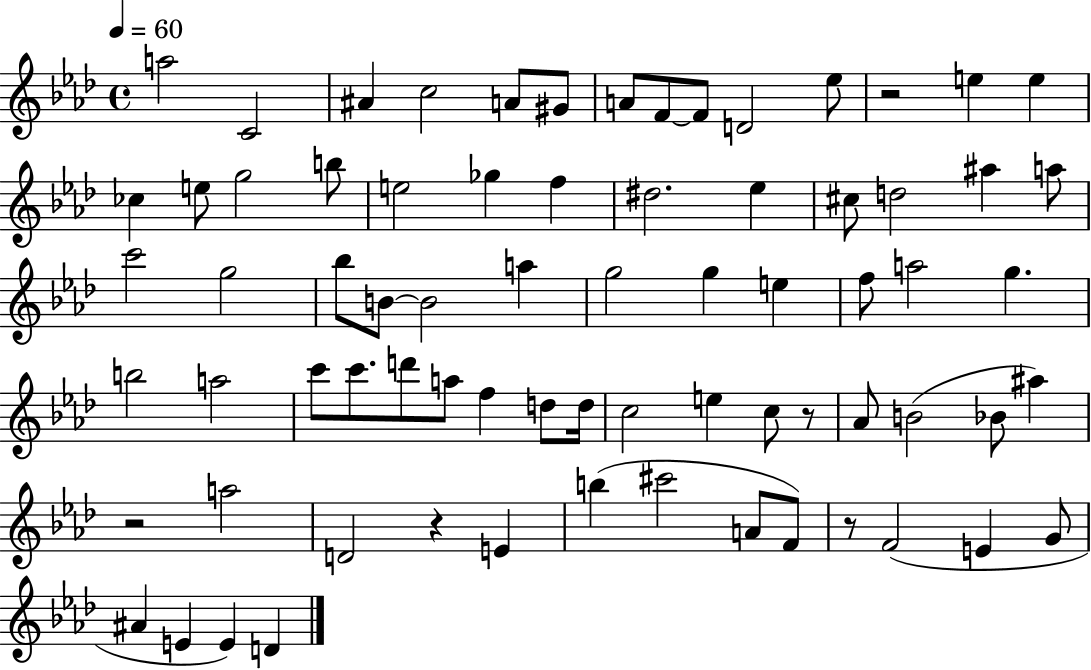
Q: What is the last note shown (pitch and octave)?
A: D4